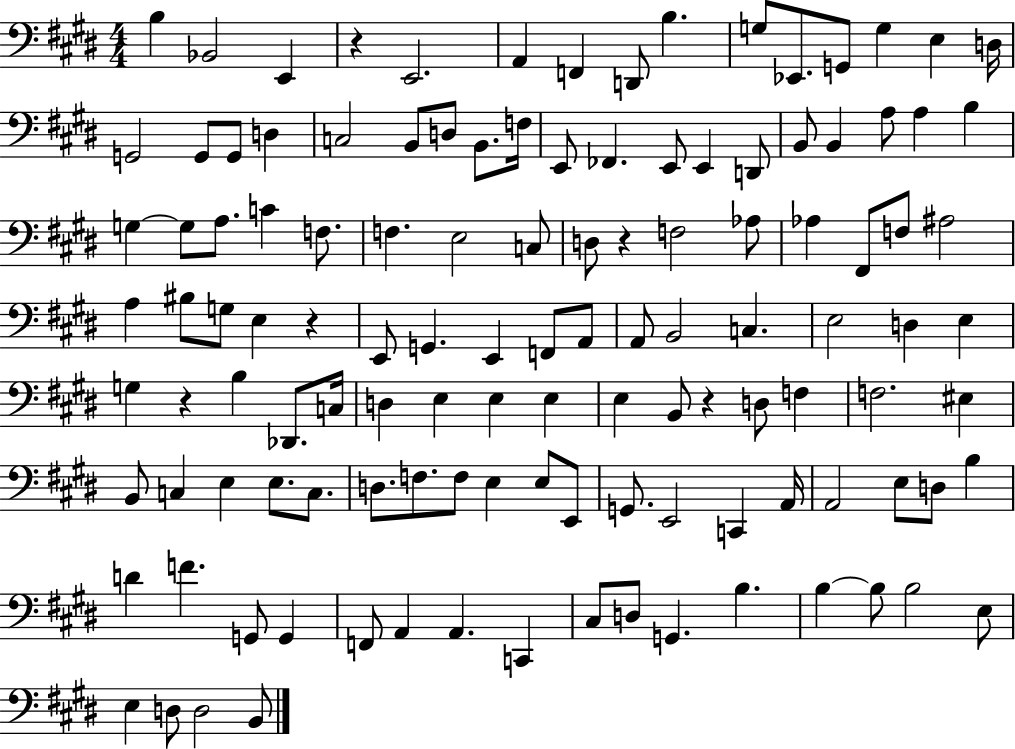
B3/q Bb2/h E2/q R/q E2/h. A2/q F2/q D2/e B3/q. G3/e Eb2/e. G2/e G3/q E3/q D3/s G2/h G2/e G2/e D3/q C3/h B2/e D3/e B2/e. F3/s E2/e Fb2/q. E2/e E2/q D2/e B2/e B2/q A3/e A3/q B3/q G3/q G3/e A3/e. C4/q F3/e. F3/q. E3/h C3/e D3/e R/q F3/h Ab3/e Ab3/q F#2/e F3/e A#3/h A3/q B#3/e G3/e E3/q R/q E2/e G2/q. E2/q F2/e A2/e A2/e B2/h C3/q. E3/h D3/q E3/q G3/q R/q B3/q Db2/e. C3/s D3/q E3/q E3/q E3/q E3/q B2/e R/q D3/e F3/q F3/h. E#3/q B2/e C3/q E3/q E3/e. C3/e. D3/e. F3/e. F3/e E3/q E3/e E2/e G2/e. E2/h C2/q A2/s A2/h E3/e D3/e B3/q D4/q F4/q. G2/e G2/q F2/e A2/q A2/q. C2/q C#3/e D3/e G2/q. B3/q. B3/q B3/e B3/h E3/e E3/q D3/e D3/h B2/e